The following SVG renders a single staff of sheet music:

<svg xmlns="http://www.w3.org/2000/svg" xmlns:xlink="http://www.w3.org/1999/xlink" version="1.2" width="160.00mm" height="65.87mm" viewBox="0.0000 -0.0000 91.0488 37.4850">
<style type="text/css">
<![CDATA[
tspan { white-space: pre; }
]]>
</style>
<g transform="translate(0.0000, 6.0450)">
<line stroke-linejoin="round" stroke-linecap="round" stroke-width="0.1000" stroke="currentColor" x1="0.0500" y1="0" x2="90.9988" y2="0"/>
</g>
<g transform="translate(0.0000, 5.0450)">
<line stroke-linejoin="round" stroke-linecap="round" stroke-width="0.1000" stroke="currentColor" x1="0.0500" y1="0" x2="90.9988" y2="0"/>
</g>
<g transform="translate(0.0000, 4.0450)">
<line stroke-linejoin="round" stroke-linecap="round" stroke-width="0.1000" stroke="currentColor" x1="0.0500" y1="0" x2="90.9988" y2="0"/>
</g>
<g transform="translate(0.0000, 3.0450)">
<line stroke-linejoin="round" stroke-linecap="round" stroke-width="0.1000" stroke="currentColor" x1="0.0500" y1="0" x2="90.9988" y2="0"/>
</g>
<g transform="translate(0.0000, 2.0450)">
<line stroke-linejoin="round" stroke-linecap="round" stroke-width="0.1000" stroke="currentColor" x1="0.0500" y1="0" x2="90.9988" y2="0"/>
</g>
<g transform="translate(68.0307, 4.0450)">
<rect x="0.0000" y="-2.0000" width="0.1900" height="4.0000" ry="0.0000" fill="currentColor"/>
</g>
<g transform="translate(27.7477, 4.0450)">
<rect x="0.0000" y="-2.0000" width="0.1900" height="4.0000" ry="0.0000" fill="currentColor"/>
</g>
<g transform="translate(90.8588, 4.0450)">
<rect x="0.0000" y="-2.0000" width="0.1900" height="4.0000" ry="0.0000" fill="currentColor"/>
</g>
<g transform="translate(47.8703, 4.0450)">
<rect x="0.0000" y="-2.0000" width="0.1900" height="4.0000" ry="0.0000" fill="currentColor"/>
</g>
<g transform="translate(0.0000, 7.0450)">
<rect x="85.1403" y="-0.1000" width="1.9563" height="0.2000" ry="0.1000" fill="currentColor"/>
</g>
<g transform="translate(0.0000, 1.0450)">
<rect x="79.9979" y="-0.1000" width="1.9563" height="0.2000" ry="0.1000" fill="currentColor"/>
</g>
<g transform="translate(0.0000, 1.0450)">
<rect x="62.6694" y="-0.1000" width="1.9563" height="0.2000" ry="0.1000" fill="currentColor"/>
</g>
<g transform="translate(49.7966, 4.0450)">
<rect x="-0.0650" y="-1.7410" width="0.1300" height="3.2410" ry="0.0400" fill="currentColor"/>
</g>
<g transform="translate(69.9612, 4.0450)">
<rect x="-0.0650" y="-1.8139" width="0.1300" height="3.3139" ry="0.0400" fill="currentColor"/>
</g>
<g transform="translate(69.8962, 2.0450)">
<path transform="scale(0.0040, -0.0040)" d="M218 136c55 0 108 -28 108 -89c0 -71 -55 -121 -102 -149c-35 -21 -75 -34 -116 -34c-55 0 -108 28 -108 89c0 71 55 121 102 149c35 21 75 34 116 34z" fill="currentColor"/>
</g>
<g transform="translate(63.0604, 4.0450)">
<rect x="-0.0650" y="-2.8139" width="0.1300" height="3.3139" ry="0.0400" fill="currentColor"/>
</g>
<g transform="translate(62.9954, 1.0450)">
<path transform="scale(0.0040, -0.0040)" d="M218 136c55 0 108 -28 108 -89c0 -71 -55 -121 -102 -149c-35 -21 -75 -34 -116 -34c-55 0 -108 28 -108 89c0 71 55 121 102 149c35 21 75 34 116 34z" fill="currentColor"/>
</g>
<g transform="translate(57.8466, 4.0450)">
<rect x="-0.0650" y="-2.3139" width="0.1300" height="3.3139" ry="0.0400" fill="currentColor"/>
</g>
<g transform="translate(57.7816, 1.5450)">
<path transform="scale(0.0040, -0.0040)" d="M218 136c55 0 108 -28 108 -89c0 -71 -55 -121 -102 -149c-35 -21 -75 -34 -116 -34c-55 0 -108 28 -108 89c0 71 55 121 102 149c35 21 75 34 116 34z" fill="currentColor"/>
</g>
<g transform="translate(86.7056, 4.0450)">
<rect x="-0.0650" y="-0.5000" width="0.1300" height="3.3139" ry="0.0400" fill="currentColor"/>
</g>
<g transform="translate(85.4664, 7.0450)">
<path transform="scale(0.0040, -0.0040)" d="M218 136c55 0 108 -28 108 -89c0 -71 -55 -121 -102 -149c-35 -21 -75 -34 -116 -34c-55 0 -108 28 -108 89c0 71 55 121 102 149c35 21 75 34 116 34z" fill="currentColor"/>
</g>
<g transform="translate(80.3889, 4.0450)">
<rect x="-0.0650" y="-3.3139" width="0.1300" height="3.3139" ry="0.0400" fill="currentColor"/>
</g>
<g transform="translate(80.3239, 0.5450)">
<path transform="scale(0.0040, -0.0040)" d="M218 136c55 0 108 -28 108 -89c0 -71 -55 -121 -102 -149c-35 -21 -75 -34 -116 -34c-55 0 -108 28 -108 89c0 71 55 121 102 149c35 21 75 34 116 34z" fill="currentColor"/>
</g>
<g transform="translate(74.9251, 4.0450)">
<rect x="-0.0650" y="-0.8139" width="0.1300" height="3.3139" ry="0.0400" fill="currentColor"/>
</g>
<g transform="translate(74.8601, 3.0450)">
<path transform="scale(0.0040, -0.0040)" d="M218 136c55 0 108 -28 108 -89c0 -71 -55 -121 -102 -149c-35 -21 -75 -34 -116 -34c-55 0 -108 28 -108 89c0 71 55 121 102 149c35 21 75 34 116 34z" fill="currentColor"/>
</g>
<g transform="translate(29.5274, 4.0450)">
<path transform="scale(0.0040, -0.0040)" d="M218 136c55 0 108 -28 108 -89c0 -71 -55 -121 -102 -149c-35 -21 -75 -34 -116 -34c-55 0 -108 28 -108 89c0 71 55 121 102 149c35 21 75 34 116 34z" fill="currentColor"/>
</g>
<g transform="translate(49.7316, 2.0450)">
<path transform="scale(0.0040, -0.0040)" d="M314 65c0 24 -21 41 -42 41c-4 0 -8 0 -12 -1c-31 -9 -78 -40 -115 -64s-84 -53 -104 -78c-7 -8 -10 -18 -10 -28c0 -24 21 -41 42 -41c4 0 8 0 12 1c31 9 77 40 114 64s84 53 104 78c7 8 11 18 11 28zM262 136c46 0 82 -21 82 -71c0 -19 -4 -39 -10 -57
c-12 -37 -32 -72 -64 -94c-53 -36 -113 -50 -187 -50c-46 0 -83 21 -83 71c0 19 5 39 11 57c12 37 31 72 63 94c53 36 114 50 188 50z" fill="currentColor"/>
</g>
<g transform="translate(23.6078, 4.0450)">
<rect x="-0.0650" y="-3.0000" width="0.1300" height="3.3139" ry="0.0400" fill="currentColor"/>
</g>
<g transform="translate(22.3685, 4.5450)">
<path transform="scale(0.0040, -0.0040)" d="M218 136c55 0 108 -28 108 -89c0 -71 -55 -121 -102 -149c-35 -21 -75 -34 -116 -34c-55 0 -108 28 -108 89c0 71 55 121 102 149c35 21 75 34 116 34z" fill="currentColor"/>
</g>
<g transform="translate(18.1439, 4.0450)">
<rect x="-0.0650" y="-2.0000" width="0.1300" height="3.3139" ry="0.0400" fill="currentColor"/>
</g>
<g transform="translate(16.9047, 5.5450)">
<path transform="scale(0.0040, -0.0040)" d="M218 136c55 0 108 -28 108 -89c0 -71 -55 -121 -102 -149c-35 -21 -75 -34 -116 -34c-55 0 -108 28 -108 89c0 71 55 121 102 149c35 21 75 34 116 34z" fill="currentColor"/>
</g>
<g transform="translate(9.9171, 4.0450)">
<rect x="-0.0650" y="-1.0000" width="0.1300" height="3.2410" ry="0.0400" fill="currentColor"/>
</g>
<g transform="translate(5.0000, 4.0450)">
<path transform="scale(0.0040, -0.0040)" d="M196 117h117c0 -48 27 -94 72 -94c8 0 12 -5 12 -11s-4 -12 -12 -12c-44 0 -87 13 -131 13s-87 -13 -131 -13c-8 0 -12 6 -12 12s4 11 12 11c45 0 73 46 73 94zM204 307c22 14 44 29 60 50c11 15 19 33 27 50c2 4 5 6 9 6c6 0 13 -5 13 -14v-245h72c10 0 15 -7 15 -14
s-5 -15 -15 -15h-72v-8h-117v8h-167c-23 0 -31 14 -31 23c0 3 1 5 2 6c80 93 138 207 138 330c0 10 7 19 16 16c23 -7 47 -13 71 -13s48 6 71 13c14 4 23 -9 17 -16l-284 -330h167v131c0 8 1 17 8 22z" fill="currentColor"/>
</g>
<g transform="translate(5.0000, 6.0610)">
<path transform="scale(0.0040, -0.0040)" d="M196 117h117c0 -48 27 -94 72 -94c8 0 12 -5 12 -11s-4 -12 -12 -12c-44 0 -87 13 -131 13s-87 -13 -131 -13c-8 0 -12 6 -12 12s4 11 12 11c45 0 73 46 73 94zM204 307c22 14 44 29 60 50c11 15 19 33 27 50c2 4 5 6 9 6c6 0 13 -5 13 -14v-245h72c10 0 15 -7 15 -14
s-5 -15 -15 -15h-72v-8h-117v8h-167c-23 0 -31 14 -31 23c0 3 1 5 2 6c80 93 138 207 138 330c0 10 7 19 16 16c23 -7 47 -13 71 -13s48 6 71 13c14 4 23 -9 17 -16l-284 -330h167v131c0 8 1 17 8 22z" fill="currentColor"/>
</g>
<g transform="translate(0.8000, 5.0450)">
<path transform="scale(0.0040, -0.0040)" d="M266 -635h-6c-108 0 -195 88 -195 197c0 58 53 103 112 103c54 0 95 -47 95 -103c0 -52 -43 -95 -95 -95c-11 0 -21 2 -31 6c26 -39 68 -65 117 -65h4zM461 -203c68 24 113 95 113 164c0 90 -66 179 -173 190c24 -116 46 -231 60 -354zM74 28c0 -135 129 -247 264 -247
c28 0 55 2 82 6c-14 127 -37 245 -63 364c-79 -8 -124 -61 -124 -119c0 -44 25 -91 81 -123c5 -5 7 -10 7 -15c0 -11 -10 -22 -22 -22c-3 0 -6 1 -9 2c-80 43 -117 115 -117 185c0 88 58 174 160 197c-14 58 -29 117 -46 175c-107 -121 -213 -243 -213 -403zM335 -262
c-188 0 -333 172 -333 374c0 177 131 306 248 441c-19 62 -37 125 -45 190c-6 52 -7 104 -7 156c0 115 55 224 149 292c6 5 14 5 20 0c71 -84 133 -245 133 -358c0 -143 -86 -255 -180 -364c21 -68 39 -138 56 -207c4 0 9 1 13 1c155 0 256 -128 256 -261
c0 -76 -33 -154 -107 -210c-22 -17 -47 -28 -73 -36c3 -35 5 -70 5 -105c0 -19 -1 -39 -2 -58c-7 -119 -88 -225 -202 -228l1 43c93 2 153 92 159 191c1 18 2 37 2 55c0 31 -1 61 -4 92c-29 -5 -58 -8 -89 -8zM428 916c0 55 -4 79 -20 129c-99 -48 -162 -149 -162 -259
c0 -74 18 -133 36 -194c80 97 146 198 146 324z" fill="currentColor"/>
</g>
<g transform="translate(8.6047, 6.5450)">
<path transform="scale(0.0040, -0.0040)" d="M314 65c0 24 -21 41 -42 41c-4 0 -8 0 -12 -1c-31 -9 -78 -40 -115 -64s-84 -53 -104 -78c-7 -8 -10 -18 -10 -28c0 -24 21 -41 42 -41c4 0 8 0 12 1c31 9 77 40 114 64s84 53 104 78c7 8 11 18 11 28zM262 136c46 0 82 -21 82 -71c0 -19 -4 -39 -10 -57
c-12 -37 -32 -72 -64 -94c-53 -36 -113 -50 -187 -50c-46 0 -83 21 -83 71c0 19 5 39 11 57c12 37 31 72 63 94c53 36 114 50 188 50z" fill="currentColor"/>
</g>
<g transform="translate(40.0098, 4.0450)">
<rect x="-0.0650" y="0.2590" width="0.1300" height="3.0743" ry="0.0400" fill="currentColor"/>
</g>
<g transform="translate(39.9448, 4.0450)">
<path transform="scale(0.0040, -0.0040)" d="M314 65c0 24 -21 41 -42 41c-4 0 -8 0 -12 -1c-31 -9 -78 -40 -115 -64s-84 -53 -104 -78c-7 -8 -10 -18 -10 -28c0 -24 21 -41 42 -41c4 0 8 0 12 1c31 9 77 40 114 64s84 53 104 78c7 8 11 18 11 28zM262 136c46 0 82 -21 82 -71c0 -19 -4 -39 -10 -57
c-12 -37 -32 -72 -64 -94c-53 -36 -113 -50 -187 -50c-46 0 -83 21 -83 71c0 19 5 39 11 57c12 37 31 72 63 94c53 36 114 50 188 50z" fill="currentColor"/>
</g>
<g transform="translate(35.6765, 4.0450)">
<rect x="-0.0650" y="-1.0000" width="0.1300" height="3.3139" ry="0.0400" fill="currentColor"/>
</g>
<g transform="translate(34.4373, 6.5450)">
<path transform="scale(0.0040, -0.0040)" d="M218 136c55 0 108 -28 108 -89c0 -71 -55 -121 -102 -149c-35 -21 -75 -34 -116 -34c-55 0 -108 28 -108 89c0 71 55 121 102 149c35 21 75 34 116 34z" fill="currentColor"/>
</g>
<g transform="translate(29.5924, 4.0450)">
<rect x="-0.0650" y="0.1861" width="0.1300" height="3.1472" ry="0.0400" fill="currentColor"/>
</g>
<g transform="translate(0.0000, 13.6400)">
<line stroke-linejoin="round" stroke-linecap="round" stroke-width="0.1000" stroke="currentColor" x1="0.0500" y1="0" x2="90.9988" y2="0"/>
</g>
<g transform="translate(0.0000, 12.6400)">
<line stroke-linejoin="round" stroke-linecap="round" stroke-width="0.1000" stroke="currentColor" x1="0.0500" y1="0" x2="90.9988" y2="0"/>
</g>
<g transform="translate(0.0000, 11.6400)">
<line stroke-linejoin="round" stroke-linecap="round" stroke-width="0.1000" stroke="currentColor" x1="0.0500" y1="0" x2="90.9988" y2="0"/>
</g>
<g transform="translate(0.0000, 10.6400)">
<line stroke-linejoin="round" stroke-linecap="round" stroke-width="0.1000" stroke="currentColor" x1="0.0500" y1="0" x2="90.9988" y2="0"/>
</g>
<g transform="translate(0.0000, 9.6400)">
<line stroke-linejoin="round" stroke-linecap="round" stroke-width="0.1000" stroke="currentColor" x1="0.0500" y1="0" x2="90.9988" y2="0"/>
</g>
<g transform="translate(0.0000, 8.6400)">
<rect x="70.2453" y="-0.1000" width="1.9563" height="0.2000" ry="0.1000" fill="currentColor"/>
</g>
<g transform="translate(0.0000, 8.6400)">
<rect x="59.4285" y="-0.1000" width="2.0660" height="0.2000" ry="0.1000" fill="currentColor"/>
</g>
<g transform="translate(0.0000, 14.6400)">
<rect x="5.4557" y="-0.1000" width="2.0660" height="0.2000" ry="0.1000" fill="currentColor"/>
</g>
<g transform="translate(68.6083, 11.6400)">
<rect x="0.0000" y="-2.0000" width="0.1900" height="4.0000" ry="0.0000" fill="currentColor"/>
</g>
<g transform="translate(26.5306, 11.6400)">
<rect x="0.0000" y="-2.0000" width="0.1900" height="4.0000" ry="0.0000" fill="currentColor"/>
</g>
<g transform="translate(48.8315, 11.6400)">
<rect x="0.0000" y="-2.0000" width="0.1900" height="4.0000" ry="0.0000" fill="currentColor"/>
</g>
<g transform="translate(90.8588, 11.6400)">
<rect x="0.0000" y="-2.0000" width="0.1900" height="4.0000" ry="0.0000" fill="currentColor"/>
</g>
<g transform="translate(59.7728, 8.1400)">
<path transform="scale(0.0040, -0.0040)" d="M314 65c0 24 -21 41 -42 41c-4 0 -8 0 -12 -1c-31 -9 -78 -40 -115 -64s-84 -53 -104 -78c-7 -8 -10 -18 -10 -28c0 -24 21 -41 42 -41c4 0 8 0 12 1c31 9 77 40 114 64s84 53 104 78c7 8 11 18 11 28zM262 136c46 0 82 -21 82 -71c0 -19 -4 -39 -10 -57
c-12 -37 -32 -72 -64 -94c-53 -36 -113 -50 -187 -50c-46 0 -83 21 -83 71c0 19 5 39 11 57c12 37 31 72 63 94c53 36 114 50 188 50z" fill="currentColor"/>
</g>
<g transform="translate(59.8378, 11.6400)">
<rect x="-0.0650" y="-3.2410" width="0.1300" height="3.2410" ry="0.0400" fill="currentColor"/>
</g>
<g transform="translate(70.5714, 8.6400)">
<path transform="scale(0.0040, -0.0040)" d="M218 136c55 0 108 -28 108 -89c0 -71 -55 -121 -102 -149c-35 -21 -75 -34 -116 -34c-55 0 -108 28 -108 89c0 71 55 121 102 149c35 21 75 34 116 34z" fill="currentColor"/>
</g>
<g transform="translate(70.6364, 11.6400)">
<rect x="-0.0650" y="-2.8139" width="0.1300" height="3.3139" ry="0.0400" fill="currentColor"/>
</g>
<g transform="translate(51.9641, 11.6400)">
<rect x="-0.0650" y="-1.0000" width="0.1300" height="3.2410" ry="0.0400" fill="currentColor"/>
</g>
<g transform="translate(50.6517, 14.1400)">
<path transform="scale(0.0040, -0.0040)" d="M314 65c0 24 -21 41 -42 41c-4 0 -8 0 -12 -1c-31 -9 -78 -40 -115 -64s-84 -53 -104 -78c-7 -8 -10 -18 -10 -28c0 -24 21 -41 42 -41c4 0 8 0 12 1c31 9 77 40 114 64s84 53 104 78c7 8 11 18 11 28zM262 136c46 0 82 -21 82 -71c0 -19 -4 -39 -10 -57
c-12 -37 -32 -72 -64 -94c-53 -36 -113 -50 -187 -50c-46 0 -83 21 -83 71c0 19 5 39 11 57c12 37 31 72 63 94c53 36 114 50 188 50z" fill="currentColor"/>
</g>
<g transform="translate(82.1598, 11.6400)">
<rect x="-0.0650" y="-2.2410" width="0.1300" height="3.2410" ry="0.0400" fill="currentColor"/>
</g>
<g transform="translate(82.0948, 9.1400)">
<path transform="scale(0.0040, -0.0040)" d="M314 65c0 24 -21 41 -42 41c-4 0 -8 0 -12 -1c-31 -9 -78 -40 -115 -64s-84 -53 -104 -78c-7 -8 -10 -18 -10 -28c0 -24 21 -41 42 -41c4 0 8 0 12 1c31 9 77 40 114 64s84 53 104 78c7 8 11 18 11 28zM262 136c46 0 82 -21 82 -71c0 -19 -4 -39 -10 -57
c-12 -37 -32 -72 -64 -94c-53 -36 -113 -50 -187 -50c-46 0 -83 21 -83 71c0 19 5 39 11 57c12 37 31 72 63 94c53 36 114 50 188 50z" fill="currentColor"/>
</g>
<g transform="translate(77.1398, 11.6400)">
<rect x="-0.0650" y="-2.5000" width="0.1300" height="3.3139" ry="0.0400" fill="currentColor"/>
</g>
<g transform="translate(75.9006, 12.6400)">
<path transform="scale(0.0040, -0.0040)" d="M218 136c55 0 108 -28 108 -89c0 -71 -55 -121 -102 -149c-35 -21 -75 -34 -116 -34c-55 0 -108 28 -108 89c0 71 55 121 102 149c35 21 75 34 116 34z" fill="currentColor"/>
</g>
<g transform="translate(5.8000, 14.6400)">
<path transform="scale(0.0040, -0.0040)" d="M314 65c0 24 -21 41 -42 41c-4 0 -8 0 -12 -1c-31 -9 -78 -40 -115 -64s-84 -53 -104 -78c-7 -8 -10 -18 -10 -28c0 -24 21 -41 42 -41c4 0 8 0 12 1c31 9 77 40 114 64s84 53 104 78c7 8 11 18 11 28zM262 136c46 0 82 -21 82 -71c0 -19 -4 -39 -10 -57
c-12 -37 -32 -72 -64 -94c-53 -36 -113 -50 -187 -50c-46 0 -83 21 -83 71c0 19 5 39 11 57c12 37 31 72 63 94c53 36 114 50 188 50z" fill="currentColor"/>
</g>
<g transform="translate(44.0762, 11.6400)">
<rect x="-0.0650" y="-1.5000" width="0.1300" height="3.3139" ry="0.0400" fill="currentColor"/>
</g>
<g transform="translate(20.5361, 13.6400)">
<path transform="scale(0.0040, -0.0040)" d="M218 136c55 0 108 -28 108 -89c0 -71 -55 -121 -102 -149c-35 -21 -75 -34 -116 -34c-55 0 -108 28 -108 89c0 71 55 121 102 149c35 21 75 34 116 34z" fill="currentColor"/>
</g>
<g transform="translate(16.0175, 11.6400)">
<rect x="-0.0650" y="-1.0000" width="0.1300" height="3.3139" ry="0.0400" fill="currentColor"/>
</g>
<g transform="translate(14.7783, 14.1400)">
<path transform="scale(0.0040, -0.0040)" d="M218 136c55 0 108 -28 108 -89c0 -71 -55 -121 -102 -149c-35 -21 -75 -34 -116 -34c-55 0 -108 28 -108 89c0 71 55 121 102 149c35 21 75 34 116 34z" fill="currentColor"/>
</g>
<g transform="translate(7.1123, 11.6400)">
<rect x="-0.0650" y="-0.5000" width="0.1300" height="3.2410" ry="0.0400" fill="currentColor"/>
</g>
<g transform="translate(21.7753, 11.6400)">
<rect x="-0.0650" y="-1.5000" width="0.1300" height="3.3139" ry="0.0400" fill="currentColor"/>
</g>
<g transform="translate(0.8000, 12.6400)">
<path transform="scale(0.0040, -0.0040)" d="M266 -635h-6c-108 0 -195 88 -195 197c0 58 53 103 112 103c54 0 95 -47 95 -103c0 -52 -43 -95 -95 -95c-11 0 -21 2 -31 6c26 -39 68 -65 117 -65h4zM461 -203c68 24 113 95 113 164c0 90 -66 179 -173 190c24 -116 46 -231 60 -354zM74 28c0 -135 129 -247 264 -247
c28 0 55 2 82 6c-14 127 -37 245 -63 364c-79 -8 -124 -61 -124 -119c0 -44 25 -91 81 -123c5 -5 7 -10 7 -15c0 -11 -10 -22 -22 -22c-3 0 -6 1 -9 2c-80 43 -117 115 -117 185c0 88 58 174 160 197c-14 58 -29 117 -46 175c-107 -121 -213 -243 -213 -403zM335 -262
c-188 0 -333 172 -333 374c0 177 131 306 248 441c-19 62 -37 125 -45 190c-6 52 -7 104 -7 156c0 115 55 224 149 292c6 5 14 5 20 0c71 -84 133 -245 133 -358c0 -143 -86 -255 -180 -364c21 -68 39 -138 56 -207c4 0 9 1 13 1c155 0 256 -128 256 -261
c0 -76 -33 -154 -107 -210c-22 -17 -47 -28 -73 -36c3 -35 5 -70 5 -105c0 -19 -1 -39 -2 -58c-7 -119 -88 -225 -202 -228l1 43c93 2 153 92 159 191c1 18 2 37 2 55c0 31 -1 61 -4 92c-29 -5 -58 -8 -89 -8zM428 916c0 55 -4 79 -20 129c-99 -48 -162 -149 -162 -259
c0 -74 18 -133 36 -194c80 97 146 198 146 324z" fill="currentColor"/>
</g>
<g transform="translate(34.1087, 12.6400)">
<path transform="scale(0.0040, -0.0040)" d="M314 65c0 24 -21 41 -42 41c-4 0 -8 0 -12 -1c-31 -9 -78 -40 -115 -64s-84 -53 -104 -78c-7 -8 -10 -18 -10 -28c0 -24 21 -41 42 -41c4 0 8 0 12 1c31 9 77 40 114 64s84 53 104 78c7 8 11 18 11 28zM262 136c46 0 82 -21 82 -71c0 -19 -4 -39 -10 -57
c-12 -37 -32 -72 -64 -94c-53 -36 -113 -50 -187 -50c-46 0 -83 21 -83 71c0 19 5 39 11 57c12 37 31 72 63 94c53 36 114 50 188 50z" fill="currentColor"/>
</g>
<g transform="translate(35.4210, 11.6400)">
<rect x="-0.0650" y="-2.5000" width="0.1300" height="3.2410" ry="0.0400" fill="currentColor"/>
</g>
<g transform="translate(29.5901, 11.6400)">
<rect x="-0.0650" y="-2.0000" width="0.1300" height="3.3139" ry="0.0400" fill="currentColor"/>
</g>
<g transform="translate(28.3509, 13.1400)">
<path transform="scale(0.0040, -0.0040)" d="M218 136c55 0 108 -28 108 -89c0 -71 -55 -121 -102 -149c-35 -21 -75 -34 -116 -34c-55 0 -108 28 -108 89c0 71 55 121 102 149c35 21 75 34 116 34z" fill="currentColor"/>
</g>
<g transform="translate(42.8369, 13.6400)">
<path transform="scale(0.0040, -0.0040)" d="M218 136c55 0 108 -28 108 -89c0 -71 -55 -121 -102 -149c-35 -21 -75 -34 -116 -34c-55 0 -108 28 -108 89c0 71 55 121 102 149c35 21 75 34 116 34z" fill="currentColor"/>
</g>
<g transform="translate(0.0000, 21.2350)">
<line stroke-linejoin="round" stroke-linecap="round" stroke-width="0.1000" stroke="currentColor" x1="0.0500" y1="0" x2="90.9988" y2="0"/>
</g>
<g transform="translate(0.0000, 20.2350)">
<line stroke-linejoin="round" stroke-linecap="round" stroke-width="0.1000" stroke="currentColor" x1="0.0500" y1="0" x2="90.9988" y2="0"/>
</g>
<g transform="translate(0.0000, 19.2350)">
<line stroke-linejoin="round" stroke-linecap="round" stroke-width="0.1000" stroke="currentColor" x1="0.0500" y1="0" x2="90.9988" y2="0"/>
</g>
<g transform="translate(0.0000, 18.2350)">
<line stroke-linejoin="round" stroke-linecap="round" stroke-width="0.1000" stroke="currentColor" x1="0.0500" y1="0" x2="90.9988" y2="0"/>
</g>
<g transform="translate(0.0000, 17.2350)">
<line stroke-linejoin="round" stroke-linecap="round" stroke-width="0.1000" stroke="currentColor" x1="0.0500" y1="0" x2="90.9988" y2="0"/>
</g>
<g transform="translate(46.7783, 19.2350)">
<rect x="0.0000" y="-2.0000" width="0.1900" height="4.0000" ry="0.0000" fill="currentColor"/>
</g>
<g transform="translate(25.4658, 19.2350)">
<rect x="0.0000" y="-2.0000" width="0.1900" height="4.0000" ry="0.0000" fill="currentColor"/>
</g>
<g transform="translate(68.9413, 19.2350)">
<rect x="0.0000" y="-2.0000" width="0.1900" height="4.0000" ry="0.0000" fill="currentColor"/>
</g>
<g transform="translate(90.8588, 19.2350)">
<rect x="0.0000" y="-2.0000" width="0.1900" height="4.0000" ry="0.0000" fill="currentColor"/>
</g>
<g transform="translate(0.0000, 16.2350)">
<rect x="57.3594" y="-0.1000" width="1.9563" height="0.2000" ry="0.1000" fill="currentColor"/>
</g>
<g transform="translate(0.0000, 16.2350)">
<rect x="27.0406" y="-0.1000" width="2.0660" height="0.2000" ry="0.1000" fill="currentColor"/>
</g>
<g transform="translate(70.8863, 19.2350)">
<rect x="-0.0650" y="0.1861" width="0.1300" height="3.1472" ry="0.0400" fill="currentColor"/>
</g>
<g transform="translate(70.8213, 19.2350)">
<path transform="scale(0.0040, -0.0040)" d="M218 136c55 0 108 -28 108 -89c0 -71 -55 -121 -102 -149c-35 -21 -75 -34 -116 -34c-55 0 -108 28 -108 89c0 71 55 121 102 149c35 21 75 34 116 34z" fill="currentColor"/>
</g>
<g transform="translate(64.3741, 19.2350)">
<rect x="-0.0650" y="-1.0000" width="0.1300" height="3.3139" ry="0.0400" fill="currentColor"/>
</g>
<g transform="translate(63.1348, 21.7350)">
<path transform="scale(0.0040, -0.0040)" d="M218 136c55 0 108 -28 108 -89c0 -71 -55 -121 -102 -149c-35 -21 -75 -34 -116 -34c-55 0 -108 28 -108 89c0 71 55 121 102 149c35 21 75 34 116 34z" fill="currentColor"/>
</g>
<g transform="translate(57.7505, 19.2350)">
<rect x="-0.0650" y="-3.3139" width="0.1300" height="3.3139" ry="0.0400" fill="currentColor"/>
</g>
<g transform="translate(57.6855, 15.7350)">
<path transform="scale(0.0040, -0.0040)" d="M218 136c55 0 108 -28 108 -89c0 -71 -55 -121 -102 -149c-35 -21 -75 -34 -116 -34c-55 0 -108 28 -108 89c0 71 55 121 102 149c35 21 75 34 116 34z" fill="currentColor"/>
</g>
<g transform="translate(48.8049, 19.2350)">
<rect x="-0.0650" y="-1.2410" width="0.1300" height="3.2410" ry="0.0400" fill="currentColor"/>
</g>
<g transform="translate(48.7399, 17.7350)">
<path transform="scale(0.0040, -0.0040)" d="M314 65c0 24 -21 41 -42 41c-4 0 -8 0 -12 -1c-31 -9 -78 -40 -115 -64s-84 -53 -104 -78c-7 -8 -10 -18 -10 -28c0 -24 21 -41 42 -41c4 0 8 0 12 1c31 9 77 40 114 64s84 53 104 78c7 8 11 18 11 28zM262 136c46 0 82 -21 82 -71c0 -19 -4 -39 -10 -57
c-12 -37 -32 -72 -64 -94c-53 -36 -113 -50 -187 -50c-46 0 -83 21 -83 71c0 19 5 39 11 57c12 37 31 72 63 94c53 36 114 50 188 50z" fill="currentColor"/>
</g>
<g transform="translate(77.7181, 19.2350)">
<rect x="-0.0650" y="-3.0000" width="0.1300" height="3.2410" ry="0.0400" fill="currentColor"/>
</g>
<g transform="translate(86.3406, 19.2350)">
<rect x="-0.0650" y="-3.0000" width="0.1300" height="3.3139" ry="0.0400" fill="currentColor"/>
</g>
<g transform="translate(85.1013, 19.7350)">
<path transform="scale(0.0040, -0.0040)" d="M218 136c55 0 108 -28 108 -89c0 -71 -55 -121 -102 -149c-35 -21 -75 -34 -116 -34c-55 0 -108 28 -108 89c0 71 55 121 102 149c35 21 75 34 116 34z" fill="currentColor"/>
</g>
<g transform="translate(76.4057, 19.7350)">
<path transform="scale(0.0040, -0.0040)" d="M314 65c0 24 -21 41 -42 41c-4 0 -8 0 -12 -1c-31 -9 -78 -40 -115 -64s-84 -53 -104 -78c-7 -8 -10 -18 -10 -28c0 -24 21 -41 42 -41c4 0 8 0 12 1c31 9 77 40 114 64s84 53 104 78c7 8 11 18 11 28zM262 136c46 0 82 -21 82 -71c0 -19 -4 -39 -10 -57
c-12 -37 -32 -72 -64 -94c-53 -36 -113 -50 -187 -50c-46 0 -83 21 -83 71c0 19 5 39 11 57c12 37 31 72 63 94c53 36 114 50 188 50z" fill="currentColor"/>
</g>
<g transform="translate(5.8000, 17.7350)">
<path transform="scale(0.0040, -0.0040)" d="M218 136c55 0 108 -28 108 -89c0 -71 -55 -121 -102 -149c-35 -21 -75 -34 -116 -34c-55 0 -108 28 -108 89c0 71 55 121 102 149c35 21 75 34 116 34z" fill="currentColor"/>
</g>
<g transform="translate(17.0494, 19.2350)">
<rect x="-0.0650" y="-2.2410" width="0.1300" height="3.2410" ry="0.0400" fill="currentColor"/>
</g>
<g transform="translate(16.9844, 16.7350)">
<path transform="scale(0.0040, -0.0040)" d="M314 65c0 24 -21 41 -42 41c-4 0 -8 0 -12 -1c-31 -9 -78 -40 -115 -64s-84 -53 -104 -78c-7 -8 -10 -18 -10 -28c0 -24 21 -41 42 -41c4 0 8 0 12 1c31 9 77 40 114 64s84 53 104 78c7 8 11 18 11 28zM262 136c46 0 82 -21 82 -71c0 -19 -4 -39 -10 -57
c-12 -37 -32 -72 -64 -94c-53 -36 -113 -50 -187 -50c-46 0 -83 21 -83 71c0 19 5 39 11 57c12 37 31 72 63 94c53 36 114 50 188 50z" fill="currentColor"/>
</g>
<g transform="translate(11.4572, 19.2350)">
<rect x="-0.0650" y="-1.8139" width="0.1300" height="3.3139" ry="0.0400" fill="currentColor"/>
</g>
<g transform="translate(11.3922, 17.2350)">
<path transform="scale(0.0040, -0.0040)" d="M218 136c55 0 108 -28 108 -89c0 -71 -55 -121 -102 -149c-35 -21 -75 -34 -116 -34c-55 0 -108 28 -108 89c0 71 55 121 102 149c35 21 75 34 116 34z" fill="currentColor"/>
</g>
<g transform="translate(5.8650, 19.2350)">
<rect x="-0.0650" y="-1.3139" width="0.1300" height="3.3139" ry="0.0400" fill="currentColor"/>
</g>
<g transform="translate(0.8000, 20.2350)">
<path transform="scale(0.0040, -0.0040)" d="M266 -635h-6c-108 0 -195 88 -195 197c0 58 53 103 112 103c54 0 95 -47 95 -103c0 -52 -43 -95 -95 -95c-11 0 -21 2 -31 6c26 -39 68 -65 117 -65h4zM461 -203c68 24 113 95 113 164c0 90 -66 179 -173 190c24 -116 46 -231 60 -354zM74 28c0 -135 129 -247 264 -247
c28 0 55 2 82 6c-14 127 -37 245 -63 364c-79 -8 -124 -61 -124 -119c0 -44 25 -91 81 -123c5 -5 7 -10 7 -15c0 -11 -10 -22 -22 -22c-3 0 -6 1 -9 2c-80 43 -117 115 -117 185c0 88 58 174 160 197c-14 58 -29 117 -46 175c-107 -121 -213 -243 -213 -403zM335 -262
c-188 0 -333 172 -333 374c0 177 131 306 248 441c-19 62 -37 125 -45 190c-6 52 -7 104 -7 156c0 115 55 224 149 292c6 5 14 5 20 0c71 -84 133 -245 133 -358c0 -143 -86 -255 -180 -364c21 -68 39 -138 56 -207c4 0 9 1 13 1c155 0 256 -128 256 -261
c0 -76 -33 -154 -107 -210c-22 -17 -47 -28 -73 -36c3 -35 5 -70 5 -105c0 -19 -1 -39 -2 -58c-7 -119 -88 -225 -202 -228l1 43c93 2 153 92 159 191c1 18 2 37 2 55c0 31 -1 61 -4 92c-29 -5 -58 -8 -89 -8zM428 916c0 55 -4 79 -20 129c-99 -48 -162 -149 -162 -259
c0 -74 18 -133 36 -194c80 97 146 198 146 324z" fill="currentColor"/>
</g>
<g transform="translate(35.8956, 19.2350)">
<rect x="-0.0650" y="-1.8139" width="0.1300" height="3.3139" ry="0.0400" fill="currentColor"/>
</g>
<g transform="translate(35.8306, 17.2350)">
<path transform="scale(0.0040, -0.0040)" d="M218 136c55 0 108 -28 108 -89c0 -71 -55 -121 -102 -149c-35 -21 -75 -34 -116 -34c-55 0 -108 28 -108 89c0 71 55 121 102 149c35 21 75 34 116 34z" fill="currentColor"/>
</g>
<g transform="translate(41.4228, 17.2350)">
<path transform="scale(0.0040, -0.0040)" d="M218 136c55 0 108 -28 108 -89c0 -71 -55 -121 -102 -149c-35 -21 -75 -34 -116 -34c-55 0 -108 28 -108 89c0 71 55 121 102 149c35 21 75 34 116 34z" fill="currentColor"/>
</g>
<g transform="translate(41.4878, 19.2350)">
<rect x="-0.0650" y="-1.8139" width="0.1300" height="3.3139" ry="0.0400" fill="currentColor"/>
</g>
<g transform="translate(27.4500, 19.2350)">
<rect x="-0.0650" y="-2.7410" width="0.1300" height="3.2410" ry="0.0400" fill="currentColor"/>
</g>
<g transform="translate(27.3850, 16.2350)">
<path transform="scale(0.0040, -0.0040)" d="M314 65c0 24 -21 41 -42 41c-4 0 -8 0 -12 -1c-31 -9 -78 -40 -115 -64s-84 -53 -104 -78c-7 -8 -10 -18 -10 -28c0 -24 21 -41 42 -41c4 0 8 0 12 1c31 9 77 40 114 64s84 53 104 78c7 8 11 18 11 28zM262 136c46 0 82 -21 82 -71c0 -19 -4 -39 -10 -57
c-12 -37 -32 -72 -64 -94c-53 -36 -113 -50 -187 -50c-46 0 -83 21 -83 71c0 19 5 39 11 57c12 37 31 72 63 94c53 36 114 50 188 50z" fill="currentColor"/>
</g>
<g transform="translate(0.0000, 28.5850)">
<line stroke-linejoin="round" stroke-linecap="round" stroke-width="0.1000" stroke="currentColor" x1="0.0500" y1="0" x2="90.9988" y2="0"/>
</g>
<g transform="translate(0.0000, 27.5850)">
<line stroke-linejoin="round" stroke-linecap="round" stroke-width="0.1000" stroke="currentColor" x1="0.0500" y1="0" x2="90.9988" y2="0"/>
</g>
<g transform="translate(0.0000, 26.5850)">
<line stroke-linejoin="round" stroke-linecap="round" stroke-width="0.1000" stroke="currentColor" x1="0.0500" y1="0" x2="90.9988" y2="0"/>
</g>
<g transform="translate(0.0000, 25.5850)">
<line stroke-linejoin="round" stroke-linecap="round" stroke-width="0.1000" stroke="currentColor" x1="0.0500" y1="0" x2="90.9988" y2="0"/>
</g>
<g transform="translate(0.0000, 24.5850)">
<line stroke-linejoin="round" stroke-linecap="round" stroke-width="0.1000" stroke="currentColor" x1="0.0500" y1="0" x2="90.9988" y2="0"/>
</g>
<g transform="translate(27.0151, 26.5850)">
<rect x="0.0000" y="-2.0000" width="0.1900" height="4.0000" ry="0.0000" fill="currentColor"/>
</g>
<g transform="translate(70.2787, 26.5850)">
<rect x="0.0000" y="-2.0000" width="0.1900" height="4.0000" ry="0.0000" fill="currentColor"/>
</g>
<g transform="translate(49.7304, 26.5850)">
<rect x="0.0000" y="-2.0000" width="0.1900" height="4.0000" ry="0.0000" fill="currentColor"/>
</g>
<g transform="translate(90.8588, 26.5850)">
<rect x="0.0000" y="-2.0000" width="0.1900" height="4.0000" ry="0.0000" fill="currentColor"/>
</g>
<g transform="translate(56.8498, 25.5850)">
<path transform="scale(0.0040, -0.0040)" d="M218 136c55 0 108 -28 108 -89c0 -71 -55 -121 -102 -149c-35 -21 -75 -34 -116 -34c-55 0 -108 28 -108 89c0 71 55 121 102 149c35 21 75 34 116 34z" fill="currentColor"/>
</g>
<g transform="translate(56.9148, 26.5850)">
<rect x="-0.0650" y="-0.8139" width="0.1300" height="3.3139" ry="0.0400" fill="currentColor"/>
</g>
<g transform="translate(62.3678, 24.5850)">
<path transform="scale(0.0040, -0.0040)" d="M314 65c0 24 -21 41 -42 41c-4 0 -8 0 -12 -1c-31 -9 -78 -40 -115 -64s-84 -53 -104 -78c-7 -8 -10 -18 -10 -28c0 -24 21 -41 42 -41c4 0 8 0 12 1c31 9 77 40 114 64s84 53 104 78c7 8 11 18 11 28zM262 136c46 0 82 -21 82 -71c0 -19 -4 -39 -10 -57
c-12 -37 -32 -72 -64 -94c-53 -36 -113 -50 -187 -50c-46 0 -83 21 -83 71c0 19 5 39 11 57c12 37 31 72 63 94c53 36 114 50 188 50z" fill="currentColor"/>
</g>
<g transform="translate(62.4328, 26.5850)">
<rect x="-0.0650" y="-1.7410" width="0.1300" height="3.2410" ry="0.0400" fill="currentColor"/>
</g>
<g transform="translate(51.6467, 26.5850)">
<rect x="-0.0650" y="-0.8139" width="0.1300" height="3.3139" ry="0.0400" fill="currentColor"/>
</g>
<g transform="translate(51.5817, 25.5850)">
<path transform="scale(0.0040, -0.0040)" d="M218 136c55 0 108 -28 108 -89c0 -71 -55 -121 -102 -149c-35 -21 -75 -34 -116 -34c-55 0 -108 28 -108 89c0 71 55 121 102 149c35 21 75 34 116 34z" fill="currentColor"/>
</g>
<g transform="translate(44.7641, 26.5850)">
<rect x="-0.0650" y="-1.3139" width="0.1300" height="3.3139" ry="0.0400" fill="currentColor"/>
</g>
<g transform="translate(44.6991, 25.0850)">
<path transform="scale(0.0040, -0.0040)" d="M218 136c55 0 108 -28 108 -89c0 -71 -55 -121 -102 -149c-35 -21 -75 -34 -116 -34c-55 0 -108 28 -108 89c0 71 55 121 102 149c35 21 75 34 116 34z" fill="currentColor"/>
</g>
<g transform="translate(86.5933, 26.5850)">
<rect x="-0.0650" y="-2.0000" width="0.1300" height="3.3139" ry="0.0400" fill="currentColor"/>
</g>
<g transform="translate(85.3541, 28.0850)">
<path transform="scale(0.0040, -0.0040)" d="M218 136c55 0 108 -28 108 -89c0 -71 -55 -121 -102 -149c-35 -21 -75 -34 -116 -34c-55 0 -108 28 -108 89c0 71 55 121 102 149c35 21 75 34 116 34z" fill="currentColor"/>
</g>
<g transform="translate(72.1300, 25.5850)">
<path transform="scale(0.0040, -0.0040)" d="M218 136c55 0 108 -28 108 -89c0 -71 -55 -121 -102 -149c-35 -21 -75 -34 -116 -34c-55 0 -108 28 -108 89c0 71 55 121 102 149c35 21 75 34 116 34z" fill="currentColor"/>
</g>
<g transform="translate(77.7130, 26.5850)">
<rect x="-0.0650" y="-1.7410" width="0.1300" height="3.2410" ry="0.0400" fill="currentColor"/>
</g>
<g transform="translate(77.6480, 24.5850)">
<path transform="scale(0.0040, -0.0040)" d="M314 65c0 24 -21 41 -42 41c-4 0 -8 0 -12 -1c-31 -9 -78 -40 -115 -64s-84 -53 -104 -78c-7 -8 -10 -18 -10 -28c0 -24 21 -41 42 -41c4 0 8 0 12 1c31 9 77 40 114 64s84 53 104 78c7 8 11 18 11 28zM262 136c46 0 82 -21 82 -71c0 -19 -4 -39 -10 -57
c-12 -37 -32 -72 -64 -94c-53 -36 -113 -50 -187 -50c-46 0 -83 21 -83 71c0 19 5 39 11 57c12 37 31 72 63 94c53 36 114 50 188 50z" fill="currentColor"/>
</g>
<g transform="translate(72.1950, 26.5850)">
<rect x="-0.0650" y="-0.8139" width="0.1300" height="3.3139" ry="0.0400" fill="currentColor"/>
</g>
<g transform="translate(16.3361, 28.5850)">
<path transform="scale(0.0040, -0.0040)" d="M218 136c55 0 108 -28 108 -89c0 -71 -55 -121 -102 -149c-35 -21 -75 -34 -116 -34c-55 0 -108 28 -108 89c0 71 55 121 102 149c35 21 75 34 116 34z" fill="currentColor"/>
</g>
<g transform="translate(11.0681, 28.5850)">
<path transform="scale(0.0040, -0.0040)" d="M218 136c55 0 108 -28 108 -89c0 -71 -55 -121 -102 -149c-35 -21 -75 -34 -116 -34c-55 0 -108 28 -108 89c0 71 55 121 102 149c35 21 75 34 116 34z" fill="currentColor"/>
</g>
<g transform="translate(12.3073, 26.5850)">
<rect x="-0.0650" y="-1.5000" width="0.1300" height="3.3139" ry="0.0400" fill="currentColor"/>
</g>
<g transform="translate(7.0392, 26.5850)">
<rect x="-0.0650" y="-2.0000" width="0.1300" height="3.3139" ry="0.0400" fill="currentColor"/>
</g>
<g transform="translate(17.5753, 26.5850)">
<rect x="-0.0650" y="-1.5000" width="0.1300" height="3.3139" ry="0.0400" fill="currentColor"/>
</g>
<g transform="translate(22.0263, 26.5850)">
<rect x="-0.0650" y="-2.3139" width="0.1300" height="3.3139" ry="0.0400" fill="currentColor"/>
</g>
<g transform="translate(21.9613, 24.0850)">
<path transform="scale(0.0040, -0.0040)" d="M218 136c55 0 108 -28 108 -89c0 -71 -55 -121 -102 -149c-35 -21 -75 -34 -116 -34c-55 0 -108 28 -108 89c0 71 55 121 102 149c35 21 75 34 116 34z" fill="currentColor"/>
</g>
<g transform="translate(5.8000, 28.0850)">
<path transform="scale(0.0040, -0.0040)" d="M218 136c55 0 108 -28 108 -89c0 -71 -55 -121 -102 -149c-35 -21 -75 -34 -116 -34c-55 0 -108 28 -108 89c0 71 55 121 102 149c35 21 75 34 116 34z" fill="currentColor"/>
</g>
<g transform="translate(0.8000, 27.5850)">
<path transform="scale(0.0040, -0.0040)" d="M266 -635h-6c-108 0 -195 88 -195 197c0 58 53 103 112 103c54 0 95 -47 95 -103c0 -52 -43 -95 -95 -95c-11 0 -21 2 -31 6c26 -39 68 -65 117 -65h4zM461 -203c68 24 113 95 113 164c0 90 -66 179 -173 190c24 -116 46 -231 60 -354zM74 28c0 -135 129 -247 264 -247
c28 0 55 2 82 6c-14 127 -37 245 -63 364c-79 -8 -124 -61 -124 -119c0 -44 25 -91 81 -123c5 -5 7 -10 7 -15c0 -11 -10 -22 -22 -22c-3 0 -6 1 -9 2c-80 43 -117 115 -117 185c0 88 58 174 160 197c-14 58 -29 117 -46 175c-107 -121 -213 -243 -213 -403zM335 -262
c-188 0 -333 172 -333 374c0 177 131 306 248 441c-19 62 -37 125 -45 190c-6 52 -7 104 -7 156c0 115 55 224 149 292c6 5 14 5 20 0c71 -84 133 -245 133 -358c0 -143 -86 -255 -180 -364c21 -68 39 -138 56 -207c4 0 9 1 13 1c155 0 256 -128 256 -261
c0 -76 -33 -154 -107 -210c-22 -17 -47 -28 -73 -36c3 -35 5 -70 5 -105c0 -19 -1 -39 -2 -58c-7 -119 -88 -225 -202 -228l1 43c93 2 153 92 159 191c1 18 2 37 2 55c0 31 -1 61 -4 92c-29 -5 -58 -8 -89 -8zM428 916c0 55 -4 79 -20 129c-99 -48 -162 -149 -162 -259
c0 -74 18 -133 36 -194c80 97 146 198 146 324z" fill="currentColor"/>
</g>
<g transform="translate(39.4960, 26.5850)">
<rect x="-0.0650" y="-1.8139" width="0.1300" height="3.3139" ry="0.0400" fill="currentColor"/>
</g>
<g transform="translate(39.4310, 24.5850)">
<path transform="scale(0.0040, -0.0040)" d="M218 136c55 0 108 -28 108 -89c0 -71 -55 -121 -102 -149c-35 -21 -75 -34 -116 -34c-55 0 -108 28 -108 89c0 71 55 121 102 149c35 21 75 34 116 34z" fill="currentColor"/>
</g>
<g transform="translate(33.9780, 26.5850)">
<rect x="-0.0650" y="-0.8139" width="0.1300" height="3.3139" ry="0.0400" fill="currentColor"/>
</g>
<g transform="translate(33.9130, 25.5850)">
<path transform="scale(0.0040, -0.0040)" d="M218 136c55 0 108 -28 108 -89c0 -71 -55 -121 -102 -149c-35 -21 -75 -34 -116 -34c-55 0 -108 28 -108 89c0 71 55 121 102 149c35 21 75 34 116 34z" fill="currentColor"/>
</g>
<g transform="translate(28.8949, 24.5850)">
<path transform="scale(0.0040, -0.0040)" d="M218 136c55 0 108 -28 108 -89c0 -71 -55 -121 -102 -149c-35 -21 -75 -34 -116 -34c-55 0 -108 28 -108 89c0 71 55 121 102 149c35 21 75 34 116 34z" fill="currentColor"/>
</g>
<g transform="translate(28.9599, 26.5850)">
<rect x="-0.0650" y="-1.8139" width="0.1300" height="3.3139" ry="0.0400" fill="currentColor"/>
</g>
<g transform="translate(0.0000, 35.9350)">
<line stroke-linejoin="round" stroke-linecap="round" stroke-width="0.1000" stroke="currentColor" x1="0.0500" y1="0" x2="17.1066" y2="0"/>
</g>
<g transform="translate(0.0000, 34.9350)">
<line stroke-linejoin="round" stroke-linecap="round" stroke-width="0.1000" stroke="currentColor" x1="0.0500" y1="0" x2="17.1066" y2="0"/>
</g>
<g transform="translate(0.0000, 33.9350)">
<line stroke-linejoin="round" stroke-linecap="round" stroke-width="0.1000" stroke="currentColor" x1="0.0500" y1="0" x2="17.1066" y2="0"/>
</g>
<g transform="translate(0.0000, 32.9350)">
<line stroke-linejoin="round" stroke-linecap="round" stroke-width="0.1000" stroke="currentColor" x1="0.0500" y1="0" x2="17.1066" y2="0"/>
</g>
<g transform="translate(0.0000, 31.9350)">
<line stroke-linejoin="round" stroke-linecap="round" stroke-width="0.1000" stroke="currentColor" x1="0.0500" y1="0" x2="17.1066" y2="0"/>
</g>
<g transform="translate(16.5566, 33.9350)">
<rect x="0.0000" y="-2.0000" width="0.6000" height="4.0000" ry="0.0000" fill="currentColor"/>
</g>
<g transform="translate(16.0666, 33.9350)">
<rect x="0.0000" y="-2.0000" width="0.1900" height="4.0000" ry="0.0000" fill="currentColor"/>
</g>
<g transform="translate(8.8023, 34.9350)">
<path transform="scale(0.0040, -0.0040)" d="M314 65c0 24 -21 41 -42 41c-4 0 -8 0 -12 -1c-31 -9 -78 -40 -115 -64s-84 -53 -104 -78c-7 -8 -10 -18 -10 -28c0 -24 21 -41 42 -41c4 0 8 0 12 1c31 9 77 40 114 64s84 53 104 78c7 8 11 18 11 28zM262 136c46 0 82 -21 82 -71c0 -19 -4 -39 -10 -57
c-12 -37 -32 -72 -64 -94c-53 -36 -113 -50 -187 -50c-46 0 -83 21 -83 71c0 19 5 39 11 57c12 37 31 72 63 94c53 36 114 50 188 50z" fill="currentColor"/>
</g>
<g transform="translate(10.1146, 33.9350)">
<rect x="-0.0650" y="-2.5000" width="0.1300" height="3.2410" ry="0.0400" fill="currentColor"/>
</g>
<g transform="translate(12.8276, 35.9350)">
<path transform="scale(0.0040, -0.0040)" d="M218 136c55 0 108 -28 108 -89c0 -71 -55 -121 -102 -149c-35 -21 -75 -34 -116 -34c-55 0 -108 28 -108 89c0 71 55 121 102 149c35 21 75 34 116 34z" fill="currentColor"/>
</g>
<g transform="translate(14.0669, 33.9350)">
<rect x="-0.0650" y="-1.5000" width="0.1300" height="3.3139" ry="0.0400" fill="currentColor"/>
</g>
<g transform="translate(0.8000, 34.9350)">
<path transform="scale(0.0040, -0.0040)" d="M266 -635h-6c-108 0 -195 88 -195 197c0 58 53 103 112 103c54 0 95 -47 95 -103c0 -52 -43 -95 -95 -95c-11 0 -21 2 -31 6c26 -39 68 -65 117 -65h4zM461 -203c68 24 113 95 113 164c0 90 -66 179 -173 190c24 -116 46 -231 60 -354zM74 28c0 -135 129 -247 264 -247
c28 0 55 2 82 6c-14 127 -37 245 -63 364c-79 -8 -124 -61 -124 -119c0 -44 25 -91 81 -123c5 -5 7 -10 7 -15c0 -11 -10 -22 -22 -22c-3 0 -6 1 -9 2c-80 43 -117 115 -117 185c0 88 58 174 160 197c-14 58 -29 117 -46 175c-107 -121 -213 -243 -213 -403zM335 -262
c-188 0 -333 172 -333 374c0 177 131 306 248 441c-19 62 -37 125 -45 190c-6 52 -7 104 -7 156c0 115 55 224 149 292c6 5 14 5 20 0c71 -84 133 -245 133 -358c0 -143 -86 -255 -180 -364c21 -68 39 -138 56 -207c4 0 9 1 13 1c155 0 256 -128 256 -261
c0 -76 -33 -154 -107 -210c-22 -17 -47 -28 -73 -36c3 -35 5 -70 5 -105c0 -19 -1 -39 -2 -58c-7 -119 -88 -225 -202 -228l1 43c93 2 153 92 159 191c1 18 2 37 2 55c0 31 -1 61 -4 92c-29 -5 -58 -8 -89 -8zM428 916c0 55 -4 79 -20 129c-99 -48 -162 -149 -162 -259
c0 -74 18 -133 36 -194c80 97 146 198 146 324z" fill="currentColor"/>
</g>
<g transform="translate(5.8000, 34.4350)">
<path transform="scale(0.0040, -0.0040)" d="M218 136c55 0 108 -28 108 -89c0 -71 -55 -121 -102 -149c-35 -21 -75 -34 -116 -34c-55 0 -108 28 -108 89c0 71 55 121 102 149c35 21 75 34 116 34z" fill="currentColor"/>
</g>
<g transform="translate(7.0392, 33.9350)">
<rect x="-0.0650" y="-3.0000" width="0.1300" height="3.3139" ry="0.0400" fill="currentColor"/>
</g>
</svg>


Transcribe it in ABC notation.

X:1
T:
M:4/4
L:1/8
K:C
D4 F2 A2 | B2 D2 B4 | f4 g2 a2 | f2 d2 b2 C2 |
C4 D2 E2 | F2 G4 E2 | D4 b4 | a2 G2 g4 |
e2 f2 g4 | a4 f2 f2 | e4 b2 D2 | B2 A4 A2 |
F2 E2 E2 g2 | f2 d2 f2 e2 | d2 d2 f4 | d2 f4 F2 |
A2 G4 E2 |]